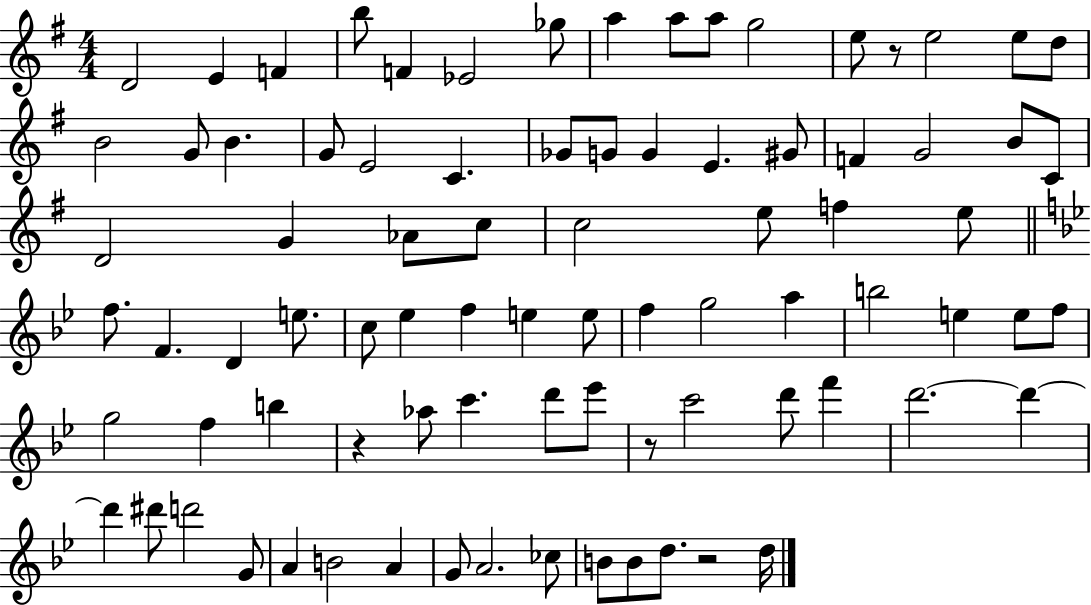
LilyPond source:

{
  \clef treble
  \numericTimeSignature
  \time 4/4
  \key g \major
  d'2 e'4 f'4 | b''8 f'4 ees'2 ges''8 | a''4 a''8 a''8 g''2 | e''8 r8 e''2 e''8 d''8 | \break b'2 g'8 b'4. | g'8 e'2 c'4. | ges'8 g'8 g'4 e'4. gis'8 | f'4 g'2 b'8 c'8 | \break d'2 g'4 aes'8 c''8 | c''2 e''8 f''4 e''8 | \bar "||" \break \key bes \major f''8. f'4. d'4 e''8. | c''8 ees''4 f''4 e''4 e''8 | f''4 g''2 a''4 | b''2 e''4 e''8 f''8 | \break g''2 f''4 b''4 | r4 aes''8 c'''4. d'''8 ees'''8 | r8 c'''2 d'''8 f'''4 | d'''2.~ d'''4~ | \break d'''4 dis'''8 d'''2 g'8 | a'4 b'2 a'4 | g'8 a'2. ces''8 | b'8 b'8 d''8. r2 d''16 | \break \bar "|."
}